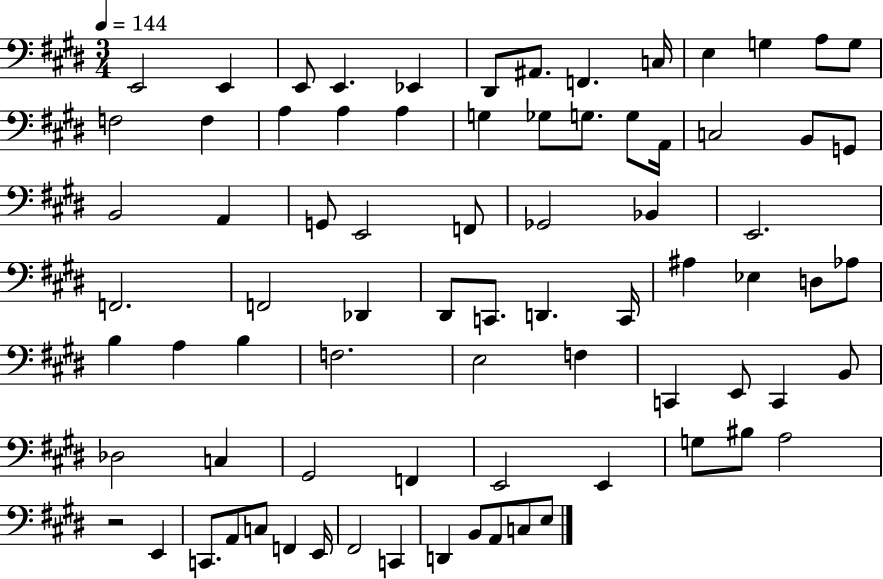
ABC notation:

X:1
T:
M:3/4
L:1/8
Q:1/4=144
K:E clef=bass
E,,4 E,,2 | E,, E,,3 _E,,2 | D,, ^A,,3/2 =F,,3 =C,/2 | E,2 =G,2 A, =G, |
=F,4 =F,2 | A,2 A,2 A,2 | =G,2 _G, =G,3/2 =G, A,,/2 | =C,4 B,, =G,, |
B,,4 A,,2 | =G,, E,,4 =F,, | _G,,4 _B,,2 | E,,6 |
=F,,6 | =F,,4 _D,,2 | D,, =C,,3/2 =D,,3 =C,,/2 | ^A,2 _E,2 =D, _A, |
B,2 A,2 B,2 | =F,6 | E,4 =F,2 | =C,,2 E,, =C,,2 B,, |
_D,4 =C,2 | G,,4 =F,,2 | E,,4 E,,2 | =G, ^B, A,4 |
z4 E,,2 | =C,,3/2 A,, =C, =F,,2 E,,/2 | F,,4 =C,,2 | =D,,2 B,, A,, =C, E, |]